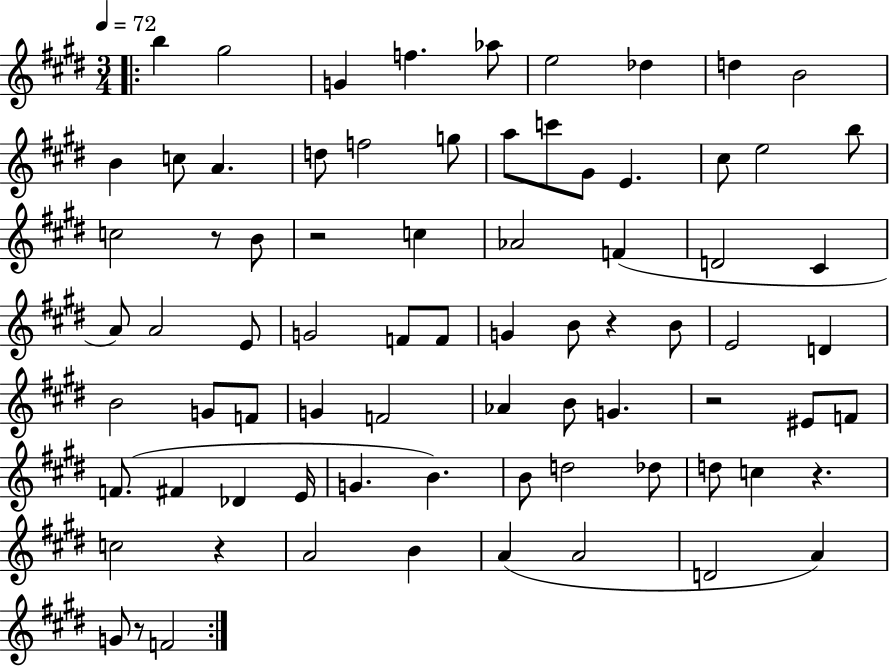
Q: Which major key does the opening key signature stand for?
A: E major